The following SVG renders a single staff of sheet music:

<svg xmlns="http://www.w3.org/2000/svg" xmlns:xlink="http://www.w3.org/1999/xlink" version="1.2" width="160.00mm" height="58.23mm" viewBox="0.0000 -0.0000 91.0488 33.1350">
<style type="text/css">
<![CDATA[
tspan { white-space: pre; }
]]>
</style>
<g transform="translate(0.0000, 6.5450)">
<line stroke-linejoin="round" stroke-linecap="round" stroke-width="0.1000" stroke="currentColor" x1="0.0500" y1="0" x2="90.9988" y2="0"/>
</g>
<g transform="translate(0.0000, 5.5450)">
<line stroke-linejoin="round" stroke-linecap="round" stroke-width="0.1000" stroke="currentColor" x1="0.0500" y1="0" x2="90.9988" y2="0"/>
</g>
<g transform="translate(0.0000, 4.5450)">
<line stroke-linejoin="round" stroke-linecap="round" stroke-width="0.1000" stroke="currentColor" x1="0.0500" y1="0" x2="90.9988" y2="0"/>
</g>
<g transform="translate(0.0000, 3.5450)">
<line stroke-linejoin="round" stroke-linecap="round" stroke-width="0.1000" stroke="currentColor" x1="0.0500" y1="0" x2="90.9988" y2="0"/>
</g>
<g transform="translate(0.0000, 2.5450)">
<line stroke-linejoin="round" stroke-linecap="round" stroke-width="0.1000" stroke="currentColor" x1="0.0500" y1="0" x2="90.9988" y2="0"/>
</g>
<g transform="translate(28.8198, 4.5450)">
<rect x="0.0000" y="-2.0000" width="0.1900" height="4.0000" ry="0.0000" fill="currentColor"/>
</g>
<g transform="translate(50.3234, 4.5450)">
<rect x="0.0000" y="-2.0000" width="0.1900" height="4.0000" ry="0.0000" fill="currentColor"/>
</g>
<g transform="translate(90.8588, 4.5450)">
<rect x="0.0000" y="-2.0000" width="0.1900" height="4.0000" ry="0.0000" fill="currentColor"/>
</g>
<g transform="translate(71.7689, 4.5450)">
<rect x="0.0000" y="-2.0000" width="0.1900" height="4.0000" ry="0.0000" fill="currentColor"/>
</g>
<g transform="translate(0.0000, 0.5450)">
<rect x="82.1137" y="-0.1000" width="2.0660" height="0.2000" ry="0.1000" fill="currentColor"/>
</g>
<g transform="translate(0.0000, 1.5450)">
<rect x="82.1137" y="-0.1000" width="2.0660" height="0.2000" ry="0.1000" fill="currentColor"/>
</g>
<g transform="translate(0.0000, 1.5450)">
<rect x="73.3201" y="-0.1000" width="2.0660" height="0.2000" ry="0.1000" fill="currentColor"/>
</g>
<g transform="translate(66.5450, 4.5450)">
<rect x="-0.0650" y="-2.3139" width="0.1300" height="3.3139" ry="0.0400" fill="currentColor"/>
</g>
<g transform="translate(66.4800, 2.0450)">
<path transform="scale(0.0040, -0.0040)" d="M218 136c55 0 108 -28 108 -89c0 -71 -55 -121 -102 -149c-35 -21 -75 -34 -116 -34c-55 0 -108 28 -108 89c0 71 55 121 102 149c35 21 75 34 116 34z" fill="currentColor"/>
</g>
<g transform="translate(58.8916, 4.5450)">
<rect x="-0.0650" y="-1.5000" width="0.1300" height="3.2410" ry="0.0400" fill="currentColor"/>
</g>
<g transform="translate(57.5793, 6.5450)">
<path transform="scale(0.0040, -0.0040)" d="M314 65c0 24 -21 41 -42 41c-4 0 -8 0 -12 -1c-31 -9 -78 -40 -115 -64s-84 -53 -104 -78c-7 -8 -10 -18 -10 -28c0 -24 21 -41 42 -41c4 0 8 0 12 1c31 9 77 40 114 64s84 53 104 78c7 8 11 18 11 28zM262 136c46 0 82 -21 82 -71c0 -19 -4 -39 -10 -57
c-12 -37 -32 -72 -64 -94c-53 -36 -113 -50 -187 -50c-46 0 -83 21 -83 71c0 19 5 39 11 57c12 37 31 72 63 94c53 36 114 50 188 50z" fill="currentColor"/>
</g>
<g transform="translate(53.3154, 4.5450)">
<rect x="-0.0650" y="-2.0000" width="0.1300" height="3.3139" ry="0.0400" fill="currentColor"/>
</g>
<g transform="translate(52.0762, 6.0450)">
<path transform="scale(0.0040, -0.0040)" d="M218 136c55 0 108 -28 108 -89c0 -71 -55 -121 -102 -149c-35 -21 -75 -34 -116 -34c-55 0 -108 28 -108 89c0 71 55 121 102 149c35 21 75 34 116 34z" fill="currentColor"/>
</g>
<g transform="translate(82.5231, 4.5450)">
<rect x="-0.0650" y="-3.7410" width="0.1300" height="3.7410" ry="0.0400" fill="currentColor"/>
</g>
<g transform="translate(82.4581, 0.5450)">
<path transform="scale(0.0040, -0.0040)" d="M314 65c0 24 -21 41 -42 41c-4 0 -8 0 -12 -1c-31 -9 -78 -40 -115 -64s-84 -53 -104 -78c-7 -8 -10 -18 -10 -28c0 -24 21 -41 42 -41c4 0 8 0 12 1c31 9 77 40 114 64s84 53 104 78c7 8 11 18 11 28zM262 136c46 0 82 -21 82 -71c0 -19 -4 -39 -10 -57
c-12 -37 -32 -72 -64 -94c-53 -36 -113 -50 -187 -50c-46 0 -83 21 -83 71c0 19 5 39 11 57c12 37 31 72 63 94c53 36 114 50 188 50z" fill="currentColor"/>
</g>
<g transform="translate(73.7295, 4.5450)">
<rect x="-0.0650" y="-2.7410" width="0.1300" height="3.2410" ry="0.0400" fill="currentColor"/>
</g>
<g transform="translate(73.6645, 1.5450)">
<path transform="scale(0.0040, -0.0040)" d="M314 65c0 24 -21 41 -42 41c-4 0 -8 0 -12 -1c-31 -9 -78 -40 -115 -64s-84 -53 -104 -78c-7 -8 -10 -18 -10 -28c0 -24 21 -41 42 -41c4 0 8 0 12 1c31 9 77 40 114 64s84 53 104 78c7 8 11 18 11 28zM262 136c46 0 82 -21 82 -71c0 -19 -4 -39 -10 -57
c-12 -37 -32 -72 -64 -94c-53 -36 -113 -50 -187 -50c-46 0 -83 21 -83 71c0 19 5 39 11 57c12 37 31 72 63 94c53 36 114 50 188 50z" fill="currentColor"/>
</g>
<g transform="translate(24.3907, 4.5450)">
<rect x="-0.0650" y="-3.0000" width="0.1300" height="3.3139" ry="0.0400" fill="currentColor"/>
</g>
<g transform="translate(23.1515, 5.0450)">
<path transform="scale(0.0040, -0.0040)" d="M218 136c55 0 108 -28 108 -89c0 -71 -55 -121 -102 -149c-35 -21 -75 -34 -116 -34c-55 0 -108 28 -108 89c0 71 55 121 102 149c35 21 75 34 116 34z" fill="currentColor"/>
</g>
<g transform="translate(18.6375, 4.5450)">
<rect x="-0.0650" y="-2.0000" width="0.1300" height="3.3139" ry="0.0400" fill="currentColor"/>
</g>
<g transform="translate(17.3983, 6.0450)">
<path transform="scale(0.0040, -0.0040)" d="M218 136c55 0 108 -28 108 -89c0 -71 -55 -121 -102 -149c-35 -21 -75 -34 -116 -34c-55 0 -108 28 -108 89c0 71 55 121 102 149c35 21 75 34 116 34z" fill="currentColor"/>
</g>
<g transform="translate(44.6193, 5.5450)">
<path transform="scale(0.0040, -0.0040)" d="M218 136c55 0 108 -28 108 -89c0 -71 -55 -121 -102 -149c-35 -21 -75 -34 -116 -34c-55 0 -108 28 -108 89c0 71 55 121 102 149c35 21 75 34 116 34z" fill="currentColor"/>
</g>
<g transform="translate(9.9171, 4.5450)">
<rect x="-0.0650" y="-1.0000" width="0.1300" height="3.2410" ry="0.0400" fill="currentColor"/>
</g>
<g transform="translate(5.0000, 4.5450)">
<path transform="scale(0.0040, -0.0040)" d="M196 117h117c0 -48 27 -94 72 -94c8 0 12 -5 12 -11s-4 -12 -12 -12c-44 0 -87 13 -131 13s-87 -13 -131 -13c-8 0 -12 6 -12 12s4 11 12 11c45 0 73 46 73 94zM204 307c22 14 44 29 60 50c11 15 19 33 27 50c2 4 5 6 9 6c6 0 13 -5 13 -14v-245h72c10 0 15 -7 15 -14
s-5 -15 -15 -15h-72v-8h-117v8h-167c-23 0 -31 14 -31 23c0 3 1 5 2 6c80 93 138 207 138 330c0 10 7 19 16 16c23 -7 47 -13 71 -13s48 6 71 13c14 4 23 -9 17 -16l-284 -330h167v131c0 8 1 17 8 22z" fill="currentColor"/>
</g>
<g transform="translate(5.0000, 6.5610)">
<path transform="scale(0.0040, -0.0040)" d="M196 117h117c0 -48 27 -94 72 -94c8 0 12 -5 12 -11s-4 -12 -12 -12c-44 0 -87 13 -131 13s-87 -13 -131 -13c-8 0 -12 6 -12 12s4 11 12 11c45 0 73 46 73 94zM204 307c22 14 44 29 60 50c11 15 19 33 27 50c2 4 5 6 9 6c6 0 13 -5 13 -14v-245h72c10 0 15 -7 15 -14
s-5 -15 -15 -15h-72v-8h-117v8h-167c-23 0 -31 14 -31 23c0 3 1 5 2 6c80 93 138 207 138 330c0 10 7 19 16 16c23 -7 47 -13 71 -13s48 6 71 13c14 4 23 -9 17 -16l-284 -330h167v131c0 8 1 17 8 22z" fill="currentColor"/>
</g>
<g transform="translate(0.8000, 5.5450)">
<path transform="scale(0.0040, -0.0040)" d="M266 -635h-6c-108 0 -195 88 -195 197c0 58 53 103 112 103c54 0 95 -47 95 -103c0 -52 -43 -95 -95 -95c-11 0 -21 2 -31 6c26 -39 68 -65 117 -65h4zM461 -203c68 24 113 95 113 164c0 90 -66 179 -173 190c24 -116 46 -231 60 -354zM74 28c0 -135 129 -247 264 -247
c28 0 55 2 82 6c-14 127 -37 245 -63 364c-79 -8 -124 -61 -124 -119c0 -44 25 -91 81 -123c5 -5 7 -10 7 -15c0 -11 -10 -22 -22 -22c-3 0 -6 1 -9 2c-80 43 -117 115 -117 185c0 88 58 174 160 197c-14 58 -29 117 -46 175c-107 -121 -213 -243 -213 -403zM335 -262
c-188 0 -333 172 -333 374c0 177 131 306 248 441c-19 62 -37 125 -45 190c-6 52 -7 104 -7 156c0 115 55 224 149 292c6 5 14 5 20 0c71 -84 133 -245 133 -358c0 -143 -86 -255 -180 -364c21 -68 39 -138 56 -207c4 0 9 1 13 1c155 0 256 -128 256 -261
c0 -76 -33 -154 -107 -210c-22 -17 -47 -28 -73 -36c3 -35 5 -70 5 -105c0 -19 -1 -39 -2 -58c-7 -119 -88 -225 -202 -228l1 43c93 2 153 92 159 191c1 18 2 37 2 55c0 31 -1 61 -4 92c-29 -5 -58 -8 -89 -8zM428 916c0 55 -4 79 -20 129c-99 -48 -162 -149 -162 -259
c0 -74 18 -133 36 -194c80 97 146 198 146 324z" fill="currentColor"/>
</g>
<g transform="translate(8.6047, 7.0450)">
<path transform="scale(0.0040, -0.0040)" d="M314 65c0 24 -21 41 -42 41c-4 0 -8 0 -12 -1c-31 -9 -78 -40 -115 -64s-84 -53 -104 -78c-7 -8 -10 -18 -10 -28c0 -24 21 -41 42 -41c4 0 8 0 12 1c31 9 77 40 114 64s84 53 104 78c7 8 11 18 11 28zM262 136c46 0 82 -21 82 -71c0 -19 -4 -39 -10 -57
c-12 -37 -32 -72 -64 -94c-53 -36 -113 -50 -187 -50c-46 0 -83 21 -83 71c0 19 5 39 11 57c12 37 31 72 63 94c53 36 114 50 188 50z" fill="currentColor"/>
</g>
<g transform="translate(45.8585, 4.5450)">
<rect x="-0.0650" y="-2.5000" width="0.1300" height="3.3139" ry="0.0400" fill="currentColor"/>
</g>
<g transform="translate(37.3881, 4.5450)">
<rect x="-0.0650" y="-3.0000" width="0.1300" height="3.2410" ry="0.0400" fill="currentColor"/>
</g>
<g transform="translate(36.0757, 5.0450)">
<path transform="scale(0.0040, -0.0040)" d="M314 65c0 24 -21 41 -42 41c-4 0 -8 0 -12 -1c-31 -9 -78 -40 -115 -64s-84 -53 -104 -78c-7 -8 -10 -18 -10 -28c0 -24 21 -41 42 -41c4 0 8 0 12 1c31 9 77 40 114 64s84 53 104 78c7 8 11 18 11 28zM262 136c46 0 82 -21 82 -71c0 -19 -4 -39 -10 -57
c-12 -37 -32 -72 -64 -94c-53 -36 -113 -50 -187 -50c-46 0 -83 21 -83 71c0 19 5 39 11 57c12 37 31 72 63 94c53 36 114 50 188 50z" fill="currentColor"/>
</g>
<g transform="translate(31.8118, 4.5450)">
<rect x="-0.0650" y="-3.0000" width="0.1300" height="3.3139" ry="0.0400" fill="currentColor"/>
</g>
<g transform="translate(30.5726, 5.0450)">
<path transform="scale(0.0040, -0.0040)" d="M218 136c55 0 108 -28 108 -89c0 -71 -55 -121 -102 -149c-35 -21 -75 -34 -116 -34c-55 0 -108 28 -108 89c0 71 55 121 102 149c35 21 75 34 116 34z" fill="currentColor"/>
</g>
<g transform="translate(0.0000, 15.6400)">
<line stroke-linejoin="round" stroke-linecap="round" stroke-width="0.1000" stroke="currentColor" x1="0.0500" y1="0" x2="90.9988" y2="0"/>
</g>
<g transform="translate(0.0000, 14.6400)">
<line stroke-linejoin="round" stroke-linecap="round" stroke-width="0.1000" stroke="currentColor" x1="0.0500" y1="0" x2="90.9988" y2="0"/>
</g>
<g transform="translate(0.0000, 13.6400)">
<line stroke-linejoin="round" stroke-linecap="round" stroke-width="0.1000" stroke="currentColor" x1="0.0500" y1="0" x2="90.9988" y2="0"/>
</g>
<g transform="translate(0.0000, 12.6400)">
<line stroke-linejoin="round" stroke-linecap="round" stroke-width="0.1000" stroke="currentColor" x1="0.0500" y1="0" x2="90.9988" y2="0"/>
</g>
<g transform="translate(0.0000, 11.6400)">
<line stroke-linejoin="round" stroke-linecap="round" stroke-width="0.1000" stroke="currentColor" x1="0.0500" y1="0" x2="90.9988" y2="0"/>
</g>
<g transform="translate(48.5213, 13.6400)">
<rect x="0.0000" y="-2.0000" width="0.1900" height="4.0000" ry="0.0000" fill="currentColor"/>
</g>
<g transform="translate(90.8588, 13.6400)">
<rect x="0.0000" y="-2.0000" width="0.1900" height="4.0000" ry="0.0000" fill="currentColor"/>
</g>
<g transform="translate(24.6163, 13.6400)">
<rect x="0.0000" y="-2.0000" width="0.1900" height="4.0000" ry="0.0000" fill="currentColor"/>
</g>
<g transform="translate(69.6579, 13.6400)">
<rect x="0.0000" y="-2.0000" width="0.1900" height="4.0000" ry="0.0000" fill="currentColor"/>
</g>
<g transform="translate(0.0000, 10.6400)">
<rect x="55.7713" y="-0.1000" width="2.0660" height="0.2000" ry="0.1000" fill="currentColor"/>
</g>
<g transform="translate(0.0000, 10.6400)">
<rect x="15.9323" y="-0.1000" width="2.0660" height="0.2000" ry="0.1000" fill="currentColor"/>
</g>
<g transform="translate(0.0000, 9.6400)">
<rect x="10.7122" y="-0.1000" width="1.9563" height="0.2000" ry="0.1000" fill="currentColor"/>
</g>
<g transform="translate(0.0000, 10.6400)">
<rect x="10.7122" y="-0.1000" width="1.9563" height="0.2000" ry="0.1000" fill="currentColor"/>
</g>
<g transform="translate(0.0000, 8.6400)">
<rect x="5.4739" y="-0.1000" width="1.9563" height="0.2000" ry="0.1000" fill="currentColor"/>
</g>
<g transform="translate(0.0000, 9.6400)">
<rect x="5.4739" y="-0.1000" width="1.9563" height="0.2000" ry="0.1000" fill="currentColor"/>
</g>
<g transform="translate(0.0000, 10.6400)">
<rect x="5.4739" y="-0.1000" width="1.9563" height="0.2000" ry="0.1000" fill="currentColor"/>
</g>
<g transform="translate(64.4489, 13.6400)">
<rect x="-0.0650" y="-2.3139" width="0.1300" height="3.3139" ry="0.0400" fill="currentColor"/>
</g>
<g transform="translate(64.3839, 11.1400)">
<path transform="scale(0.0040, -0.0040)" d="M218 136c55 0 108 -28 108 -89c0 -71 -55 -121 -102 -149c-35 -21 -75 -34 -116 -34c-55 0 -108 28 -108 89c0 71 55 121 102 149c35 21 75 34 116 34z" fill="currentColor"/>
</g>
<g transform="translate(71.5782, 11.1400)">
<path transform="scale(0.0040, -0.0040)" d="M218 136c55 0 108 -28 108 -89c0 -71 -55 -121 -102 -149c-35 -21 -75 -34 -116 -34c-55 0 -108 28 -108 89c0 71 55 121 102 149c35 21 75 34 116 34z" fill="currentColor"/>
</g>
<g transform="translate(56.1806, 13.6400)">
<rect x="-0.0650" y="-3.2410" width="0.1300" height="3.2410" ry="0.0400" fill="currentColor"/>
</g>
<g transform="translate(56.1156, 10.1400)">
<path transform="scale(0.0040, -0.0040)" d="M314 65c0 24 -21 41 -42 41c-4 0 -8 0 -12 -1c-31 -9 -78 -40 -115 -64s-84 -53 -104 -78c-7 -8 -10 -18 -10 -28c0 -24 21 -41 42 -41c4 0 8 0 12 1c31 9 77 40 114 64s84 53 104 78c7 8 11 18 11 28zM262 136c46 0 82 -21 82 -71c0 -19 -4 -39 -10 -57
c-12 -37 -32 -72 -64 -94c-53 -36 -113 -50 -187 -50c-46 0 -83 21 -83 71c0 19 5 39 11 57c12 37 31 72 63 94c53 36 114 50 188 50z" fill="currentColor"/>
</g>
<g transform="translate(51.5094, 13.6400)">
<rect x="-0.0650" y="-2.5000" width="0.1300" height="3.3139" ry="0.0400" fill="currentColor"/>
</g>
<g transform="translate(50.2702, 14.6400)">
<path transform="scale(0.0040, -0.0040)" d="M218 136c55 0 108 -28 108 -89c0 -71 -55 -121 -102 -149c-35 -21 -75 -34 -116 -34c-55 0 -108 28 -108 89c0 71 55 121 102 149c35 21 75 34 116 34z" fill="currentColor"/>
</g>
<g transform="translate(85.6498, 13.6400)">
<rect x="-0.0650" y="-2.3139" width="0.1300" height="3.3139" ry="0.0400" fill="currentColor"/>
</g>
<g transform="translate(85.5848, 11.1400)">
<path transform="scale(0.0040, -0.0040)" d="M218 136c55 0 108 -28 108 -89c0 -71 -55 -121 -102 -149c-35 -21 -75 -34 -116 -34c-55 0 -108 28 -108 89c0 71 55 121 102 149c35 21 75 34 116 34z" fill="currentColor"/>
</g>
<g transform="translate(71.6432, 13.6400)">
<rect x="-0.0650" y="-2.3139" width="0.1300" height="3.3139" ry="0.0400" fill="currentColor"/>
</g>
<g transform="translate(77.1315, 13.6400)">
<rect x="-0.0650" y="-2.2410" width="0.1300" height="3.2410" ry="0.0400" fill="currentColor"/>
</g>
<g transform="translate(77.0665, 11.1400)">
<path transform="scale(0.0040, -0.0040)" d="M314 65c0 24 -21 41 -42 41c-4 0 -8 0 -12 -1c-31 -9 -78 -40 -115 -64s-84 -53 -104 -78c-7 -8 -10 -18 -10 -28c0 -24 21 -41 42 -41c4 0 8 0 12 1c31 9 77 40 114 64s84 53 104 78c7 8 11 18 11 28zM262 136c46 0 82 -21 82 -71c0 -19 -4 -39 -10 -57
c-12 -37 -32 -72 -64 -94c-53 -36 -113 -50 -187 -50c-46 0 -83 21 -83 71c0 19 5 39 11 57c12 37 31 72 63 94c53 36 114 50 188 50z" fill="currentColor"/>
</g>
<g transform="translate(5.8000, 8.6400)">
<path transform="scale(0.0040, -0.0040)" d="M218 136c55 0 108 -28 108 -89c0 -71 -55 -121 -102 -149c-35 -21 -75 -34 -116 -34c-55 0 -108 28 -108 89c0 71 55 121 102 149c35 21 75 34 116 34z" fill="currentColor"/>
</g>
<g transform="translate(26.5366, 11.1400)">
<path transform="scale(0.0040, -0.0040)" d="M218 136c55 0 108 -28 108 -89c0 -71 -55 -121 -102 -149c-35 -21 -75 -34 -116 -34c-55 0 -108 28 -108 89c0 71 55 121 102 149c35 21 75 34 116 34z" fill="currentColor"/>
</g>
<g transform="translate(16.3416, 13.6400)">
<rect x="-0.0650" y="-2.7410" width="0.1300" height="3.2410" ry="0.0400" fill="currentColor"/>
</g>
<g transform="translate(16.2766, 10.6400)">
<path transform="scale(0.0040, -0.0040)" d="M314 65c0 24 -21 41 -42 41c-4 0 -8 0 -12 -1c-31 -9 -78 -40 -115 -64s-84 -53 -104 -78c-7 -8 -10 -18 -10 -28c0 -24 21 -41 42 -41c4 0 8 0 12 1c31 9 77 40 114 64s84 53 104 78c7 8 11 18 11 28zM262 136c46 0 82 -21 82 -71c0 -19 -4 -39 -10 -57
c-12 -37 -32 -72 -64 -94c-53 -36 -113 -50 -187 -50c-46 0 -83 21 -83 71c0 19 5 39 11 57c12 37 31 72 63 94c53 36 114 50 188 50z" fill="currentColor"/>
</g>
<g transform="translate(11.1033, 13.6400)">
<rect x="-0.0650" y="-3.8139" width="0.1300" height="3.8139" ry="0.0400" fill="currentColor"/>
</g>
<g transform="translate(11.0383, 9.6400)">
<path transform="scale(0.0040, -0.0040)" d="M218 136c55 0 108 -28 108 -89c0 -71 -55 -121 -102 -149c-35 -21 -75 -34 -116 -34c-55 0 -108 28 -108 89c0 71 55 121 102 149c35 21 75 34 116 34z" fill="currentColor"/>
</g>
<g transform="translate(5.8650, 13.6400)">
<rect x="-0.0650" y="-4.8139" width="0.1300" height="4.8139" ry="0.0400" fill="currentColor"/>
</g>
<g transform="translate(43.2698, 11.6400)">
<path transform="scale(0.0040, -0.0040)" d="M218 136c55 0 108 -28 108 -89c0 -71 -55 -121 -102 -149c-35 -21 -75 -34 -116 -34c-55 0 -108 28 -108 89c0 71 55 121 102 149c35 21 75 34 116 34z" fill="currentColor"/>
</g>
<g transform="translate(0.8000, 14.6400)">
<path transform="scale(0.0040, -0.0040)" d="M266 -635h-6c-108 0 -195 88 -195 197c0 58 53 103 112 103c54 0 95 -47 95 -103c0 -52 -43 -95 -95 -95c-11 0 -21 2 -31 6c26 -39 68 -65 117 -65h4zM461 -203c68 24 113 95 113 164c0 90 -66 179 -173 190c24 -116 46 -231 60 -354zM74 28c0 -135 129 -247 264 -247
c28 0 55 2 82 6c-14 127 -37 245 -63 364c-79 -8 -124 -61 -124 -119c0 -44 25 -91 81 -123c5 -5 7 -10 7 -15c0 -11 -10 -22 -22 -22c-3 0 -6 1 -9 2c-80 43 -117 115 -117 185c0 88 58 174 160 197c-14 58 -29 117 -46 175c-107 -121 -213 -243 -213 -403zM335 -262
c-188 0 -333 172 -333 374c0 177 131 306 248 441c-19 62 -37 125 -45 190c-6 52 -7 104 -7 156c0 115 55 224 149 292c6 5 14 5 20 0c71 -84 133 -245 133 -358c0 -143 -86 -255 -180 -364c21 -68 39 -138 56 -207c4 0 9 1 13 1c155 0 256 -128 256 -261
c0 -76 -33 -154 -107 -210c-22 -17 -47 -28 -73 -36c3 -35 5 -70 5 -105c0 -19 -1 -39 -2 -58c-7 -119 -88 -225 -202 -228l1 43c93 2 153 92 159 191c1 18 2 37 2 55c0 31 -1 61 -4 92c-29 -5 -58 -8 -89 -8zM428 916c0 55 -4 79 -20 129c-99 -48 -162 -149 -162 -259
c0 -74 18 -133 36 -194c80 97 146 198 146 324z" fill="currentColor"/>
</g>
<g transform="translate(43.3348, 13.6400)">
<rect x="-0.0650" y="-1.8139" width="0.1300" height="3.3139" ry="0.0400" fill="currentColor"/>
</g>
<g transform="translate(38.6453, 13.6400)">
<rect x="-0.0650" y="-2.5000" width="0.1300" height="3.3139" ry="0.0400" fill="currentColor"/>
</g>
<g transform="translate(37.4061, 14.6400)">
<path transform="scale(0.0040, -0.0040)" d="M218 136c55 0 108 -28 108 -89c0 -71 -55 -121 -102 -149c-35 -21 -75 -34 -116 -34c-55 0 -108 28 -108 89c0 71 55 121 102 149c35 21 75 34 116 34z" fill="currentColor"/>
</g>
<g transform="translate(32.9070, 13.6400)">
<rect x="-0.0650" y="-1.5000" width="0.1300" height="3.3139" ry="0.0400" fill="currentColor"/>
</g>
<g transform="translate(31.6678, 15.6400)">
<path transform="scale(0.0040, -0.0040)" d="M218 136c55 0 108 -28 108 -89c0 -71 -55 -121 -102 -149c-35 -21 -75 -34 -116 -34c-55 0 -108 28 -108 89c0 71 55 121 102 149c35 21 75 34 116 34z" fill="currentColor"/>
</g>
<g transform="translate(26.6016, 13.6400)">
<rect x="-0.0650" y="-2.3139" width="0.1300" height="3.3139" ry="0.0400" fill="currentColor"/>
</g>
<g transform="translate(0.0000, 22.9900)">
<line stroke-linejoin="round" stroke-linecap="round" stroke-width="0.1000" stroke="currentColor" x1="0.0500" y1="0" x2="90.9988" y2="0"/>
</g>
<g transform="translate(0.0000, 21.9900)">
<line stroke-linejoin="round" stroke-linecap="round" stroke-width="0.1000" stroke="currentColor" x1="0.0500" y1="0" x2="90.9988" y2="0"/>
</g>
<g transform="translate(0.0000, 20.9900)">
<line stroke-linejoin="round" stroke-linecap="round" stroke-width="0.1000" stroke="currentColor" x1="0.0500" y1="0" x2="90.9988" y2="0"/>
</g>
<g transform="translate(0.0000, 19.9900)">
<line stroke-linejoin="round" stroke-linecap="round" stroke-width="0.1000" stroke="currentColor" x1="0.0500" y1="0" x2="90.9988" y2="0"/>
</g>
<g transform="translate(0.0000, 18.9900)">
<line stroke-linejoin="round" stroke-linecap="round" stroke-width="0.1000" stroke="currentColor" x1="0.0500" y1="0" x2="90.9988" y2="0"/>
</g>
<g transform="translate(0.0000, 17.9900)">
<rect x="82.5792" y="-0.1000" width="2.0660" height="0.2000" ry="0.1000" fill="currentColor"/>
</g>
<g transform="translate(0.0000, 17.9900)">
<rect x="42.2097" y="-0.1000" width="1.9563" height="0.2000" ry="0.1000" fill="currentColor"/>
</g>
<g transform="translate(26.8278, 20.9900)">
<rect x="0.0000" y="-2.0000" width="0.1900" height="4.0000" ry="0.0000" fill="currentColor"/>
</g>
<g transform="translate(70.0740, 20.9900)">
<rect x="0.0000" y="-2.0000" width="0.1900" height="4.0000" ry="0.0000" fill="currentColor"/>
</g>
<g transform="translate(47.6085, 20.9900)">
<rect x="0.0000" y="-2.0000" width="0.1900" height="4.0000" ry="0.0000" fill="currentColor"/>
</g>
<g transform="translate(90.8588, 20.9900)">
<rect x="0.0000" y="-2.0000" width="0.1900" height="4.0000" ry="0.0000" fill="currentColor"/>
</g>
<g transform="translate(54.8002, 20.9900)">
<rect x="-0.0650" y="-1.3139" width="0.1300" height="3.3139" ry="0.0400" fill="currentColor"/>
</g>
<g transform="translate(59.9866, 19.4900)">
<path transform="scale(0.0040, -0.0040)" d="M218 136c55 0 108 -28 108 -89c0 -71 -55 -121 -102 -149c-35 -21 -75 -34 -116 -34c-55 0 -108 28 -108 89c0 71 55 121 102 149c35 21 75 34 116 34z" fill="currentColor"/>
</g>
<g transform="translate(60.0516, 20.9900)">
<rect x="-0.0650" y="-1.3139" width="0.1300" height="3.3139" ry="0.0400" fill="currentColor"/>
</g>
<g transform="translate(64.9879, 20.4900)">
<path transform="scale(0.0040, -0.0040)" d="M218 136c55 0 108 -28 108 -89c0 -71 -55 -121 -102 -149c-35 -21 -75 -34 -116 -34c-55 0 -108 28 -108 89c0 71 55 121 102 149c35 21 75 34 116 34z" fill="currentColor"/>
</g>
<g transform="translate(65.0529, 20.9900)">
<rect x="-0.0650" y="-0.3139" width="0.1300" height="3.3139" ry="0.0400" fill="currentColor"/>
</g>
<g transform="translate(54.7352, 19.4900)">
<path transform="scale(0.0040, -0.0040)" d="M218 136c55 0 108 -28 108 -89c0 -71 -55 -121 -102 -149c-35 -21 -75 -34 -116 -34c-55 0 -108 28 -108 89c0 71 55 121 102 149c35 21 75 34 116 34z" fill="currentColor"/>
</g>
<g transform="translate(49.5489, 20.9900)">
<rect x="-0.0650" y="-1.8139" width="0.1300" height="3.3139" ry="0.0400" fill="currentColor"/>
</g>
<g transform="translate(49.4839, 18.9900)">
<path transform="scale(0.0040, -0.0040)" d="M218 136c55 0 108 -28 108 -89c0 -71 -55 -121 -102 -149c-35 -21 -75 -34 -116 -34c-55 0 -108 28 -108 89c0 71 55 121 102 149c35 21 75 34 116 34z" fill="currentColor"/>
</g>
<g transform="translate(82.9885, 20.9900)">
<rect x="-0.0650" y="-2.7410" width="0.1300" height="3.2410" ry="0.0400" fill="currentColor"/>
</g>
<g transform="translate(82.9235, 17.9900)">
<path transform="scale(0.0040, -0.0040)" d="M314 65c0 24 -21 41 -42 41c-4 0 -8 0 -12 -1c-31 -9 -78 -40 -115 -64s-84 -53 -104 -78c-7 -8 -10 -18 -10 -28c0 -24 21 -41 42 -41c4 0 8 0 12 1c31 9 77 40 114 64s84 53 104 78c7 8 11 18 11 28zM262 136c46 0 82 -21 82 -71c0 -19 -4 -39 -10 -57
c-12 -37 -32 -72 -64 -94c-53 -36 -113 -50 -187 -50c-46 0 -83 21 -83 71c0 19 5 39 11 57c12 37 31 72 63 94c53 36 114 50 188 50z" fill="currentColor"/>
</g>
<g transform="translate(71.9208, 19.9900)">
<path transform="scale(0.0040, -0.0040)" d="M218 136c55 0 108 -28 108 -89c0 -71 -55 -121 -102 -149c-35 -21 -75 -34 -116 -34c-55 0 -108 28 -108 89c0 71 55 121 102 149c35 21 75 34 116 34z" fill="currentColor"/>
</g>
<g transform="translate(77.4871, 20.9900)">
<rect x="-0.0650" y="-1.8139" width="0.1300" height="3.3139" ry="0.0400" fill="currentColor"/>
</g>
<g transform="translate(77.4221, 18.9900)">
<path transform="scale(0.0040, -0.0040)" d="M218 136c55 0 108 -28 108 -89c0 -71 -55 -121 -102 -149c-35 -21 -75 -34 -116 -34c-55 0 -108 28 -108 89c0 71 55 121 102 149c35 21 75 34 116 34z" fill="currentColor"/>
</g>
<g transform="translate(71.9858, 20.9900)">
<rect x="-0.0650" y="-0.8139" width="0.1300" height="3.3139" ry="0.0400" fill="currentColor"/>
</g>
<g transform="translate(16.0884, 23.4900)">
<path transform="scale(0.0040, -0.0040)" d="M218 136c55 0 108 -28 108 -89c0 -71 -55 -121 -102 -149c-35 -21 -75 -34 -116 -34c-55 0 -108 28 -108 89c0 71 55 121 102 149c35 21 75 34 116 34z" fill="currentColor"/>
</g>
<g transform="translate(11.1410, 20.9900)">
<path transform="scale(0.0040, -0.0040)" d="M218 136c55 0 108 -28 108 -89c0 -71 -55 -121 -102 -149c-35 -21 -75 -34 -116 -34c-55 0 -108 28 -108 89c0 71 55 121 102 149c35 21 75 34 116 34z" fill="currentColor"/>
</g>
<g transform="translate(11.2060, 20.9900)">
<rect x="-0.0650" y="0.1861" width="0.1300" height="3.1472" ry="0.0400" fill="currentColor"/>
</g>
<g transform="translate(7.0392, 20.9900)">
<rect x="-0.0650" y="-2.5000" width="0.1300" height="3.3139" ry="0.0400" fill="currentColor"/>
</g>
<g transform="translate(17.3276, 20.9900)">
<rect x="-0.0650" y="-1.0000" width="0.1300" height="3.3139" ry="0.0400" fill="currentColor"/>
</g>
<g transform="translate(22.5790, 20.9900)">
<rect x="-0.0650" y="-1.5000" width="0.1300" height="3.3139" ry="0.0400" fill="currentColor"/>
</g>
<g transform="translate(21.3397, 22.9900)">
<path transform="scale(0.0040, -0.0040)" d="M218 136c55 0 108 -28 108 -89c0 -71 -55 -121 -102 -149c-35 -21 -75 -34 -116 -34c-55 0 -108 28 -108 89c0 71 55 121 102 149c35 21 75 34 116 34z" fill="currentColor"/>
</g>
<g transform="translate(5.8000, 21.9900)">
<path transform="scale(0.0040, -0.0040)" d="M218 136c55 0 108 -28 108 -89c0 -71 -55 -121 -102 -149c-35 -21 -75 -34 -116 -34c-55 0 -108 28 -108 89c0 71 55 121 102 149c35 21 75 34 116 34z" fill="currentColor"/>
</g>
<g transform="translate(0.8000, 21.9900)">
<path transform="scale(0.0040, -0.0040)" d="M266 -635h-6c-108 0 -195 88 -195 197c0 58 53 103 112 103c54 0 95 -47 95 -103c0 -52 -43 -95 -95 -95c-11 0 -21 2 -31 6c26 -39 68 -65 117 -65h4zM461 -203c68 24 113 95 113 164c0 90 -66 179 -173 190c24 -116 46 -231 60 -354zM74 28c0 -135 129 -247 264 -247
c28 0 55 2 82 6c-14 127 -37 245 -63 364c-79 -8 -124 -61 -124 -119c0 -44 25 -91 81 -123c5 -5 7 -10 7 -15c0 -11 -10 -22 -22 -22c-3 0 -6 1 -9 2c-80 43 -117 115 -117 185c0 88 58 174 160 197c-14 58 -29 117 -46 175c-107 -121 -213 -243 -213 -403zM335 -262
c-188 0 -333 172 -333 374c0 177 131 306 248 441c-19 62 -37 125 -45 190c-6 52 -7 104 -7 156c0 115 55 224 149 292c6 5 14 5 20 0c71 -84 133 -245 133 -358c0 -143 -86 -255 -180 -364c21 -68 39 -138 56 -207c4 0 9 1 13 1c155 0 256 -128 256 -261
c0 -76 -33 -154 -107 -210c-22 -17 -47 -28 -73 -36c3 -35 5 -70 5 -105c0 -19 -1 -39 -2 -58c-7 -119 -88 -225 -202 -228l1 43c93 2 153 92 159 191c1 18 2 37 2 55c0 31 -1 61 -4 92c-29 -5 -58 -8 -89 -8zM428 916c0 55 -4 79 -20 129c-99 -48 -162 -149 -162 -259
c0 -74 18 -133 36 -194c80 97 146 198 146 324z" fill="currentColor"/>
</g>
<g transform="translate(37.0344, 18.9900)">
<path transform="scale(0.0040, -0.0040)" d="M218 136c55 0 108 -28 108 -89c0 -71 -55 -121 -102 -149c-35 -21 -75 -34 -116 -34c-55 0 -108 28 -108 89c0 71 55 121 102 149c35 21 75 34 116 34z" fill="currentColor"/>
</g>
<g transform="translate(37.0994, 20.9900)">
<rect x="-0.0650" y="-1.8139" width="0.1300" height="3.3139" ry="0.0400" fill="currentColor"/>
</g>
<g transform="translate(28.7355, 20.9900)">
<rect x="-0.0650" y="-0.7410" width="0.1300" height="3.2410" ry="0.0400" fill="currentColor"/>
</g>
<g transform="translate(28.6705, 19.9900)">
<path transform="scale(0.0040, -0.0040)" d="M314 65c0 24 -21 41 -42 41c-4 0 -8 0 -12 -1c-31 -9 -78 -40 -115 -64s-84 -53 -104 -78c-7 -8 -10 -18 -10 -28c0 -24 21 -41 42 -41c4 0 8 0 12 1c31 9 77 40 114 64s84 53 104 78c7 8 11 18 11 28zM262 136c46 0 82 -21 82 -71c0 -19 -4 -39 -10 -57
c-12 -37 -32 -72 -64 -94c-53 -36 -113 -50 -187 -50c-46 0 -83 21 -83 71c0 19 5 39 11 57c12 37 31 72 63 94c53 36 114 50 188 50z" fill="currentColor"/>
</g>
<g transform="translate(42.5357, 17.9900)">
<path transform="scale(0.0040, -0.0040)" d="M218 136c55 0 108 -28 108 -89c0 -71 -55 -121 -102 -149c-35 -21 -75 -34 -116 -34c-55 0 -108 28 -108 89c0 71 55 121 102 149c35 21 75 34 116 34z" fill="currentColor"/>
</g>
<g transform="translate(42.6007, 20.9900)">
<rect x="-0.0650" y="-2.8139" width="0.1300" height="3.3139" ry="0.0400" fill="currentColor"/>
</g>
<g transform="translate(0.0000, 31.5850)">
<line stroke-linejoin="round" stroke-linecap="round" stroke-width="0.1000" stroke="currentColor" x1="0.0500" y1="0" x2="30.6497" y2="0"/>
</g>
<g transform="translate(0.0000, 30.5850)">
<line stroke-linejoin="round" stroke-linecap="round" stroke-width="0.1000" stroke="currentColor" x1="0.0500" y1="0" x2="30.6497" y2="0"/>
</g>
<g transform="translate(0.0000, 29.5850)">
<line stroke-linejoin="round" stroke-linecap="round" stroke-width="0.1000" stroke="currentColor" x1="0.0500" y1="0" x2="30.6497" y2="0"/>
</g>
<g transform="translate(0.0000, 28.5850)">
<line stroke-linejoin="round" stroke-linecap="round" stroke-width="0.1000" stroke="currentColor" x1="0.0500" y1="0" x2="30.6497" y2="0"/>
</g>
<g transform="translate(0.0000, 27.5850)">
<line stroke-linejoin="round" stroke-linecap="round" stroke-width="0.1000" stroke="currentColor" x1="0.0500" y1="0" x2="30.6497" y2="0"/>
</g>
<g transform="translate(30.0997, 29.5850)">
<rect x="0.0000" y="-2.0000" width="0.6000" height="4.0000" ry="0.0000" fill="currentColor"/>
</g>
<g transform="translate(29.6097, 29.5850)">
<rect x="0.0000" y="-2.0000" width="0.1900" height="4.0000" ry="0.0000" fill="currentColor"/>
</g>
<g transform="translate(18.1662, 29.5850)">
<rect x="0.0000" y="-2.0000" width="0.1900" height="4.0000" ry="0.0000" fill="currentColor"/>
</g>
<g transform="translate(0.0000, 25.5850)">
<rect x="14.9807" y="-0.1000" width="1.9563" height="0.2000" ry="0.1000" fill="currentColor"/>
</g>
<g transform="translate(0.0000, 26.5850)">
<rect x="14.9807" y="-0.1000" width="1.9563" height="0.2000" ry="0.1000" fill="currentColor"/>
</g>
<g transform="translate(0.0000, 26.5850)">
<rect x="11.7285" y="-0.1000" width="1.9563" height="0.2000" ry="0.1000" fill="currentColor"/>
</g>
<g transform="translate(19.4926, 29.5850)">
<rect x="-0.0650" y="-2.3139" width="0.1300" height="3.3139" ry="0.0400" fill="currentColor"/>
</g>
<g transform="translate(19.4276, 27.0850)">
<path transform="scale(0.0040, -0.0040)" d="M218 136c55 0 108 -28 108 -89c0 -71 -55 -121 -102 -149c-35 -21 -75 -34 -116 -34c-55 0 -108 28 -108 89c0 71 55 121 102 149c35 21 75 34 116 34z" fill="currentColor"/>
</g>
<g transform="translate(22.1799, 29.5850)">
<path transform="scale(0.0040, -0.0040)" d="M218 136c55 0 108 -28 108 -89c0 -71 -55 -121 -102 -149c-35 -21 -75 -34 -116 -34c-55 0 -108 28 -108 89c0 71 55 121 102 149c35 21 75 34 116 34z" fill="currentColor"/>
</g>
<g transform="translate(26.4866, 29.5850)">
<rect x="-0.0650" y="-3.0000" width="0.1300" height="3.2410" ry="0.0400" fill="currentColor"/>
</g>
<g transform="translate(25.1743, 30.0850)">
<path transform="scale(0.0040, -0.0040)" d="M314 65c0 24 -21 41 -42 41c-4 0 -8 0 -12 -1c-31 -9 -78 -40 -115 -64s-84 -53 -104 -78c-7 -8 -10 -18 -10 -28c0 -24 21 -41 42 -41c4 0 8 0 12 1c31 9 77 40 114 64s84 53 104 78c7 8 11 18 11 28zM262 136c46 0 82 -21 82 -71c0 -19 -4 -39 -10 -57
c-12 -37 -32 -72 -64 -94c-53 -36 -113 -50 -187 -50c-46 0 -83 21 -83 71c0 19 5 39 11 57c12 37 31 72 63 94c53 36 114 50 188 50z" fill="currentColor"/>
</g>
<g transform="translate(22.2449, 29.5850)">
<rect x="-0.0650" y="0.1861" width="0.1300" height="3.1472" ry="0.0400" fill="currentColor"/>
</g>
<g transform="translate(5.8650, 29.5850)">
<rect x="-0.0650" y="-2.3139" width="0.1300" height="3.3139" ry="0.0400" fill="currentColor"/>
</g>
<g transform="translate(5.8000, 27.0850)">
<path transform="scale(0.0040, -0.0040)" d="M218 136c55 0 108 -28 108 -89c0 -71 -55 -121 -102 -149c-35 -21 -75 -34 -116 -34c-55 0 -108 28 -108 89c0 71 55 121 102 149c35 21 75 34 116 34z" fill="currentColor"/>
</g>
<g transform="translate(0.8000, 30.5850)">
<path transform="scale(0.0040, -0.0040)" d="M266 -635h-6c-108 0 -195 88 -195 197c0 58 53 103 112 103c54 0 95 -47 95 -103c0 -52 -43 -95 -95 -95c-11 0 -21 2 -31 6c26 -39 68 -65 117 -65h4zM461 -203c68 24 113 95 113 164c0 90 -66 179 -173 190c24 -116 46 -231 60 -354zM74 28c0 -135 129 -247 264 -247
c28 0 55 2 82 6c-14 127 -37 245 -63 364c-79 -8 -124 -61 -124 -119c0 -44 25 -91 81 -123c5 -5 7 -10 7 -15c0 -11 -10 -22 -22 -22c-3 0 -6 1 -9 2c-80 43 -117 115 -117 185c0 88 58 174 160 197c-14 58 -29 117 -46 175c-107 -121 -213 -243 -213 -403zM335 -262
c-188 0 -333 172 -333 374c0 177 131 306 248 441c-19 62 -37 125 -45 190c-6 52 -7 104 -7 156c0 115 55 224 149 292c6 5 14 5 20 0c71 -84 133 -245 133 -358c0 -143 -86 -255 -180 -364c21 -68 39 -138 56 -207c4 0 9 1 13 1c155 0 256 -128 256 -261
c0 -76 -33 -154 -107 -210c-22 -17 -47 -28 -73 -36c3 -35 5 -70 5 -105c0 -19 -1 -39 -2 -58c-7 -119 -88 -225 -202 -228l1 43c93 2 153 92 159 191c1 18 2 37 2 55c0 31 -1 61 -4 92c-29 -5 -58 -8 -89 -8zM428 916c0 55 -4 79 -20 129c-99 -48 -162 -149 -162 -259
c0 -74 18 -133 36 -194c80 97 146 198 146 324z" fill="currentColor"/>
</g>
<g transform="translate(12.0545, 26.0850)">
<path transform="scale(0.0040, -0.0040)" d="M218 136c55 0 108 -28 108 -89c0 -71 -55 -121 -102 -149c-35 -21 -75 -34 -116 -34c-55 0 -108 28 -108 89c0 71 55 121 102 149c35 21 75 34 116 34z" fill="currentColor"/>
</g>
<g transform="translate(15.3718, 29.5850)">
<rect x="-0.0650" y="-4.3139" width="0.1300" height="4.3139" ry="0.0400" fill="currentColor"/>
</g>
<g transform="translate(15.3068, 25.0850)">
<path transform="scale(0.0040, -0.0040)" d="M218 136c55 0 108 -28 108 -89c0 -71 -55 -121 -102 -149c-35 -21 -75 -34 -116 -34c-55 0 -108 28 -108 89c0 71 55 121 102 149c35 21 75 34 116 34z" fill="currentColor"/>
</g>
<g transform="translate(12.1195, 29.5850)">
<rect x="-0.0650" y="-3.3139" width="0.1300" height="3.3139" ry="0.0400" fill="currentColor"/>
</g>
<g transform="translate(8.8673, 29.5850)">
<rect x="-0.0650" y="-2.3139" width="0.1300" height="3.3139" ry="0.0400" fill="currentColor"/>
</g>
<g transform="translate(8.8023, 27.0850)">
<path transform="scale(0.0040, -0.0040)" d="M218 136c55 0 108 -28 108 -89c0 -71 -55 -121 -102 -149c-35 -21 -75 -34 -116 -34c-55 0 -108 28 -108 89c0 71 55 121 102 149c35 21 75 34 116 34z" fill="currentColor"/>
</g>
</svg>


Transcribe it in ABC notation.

X:1
T:
M:4/4
L:1/8
K:C
D4 F2 A2 | A2 A4 G2 | F2 E4 g2 | a4 c'4 |
e'2 c'2 a4 | g2 E2 G2 f2 | G2 b4 g2 | g2 g4 g2 |
G2 B2 D2 E2 | d4 f2 a2 | f2 e2 e2 c2 | d2 f2 a4 |
g2 g2 b2 d'2 | g2 B2 A4 |]